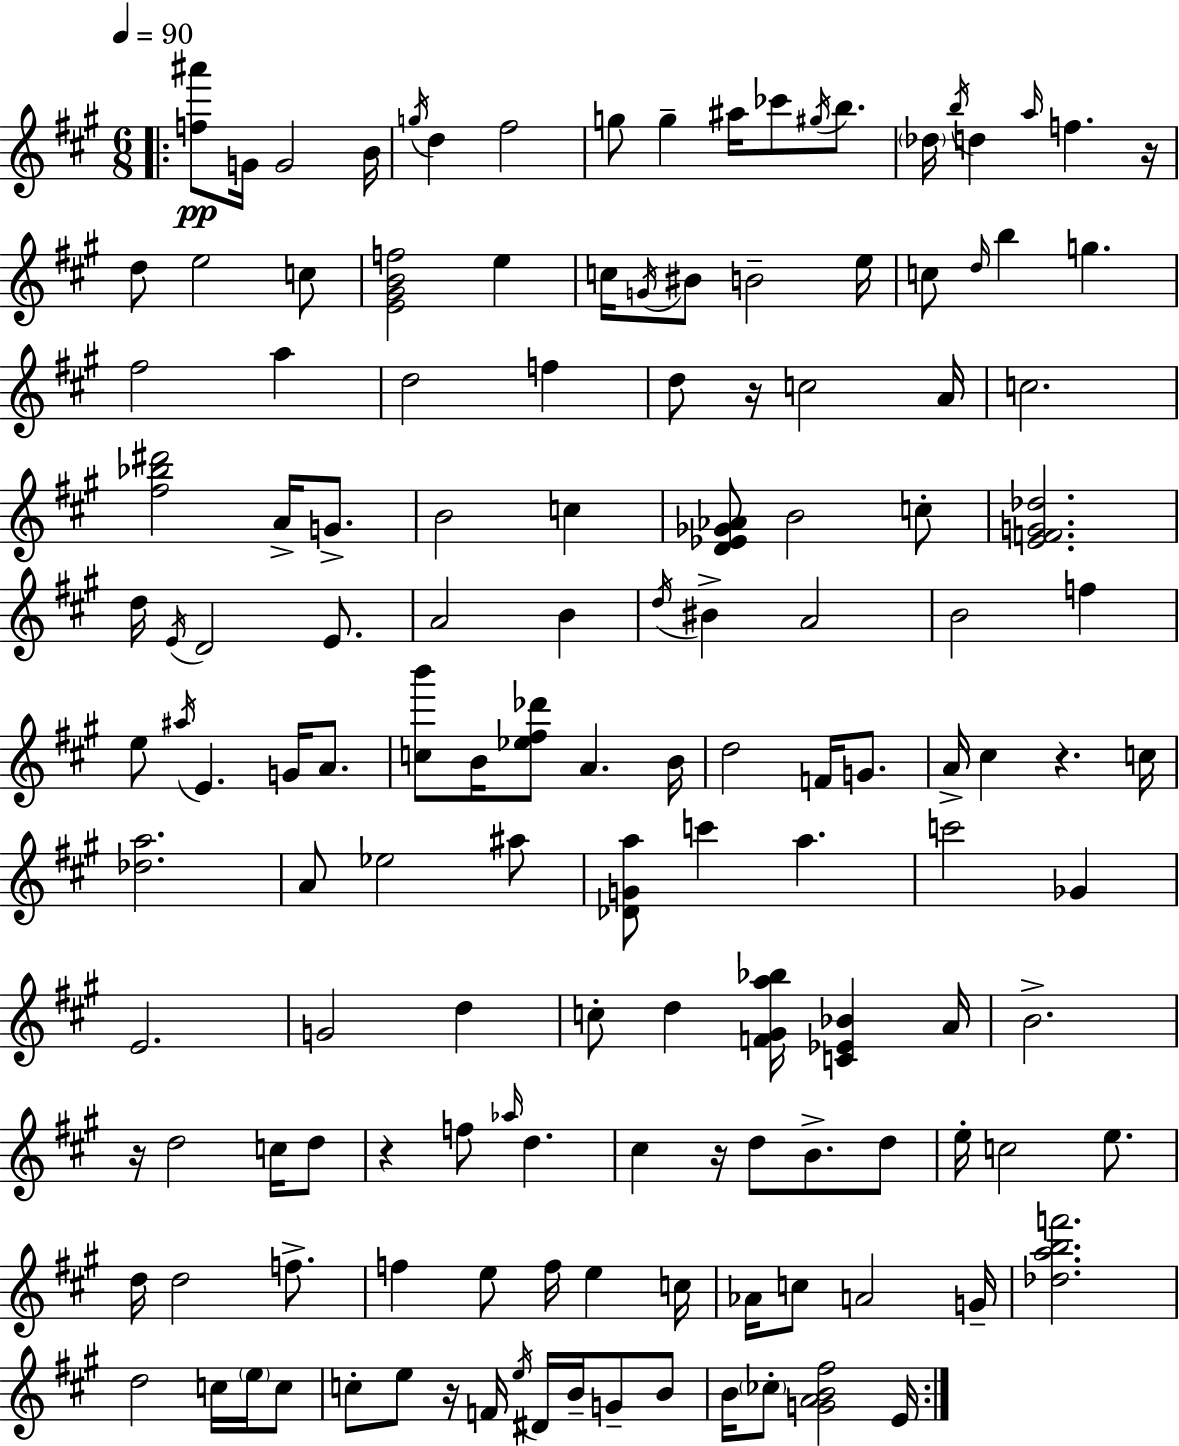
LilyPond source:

{
  \clef treble
  \numericTimeSignature
  \time 6/8
  \key a \major
  \tempo 4 = 90
  \repeat volta 2 { \bar ".|:" <f'' ais'''>8\pp g'16 g'2 b'16 | \acciaccatura { g''16 } d''4 fis''2 | g''8 g''4-- ais''16 ces'''8 \acciaccatura { gis''16 } b''8. | \parenthesize des''16 \acciaccatura { b''16 } d''4 \grace { a''16 } f''4. r16 | \break d''8 e''2 c''8 | <e' gis' b' f''>2 e''4 | c''16 \acciaccatura { g'16 } bis'8 b'2-- e''16 | c''8 \grace { d''16 } b''4 g''4. | \break fis''2 a''4 | d''2 f''4 | d''8 r16 c''2 a'16 | c''2. | \break <fis'' bes'' dis'''>2 a'16-> g'8.-> | b'2 c''4 | <d' ees' ges' aes'>8 b'2 c''8-. | <e' f' g' des''>2. | \break d''16 \acciaccatura { e'16 } d'2 e'8. | a'2 b'4 | \acciaccatura { d''16 } bis'4-> a'2 | b'2 f''4 | \break e''8 \acciaccatura { ais''16 } e'4. g'16 a'8. | <c'' b'''>8 b'16 <ees'' fis'' des'''>8 a'4. b'16 | d''2 f'16 g'8. | a'16-> cis''4 r4. c''16 | \break <des'' a''>2. | a'8 ees''2 ais''8 | <des' g' a''>8 c'''4 a''4. | c'''2 ges'4 | \break e'2. | g'2 d''4 | c''8-. d''4 <f' gis' a'' bes''>16 <c' ees' bes'>4 a'16 | b'2.-> | \break r16 d''2 c''16 d''8 | r4 f''8 \grace { aes''16 } d''4. | cis''4 r16 d''8 b'8.-> d''8 | e''16-. c''2 e''8. | \break d''16 d''2 f''8.-> | f''4 e''8 f''16 e''4 c''16 | aes'16 c''8 a'2 g'16-- | <des'' a'' b'' f'''>2. | \break d''2 c''16 \parenthesize e''16 c''8 | c''8-. e''8 r16 f'16 \acciaccatura { e''16 } dis'16 b'16-- g'8-- b'8 | b'16 \parenthesize ces''8-. <g' a' b' fis''>2 e'16 | }
}